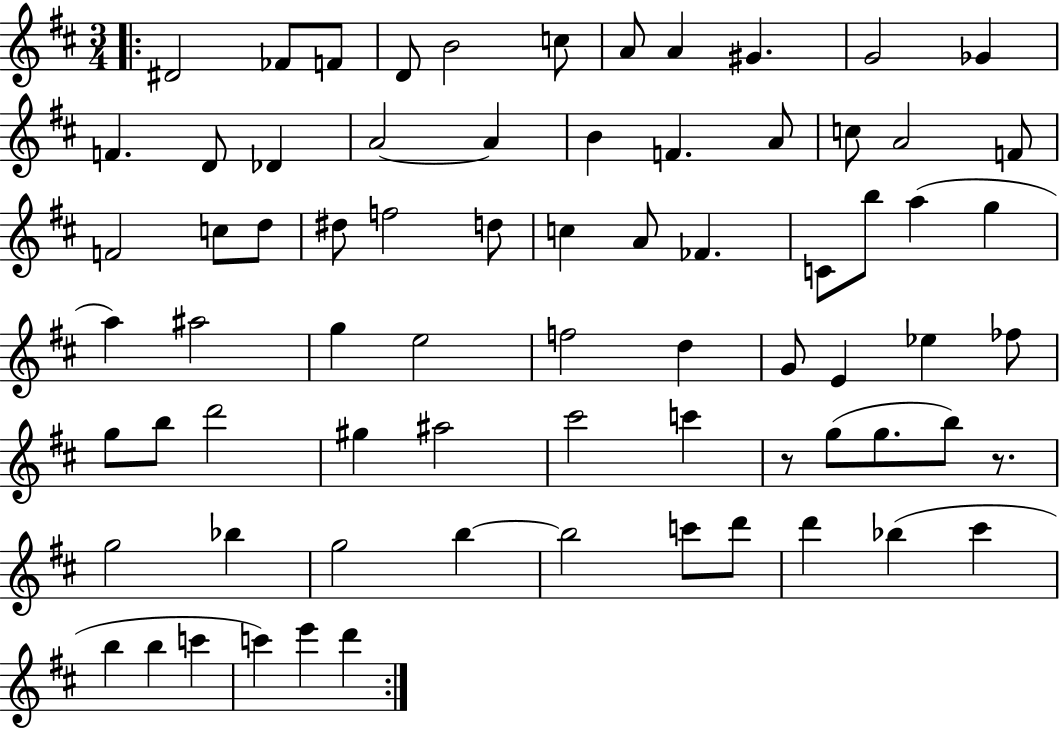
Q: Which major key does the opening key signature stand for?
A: D major